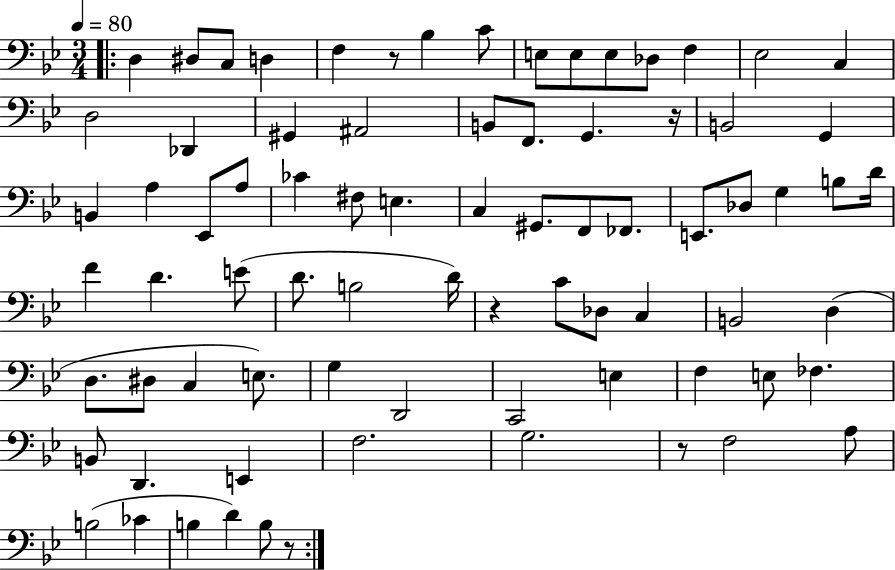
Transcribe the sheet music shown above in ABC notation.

X:1
T:
M:3/4
L:1/8
Q:1/4=80
K:Bb clef=bass
|: D,2 ^D, C, =D,2 | F,2 z B,2 C | =E, =E, =E, _D, F,2 | E,4 C,2 |
D,4 _D,,2 | ^G,,2 ^A,,4 | =B,, F,,3/2 G,,3 z/2 | =B,,4 G,,2 |
=B,,2 A,2 E,, A, | _C2 ^F, =E,3 | C,2 ^G,,3/2 F,, _F,,3/2 | =E,,3/2 _D, G,2 =B, =D/2 |
F2 D3 (=E | D3/2 =B,4 D/2) | z2 C _D, C,2 | =B,,4 (D,2 |
D,3/2 ^D, C,2 =E,3/2) | G,2 D,,4 | C,,4 =E,2 | F,2 =E, _F,3 |
=B,, D,,3 =E,,2 | F,6 | G,6 | z F,4 A, |
(=B,4 _C2 | =B,2 D2) =B, z :|